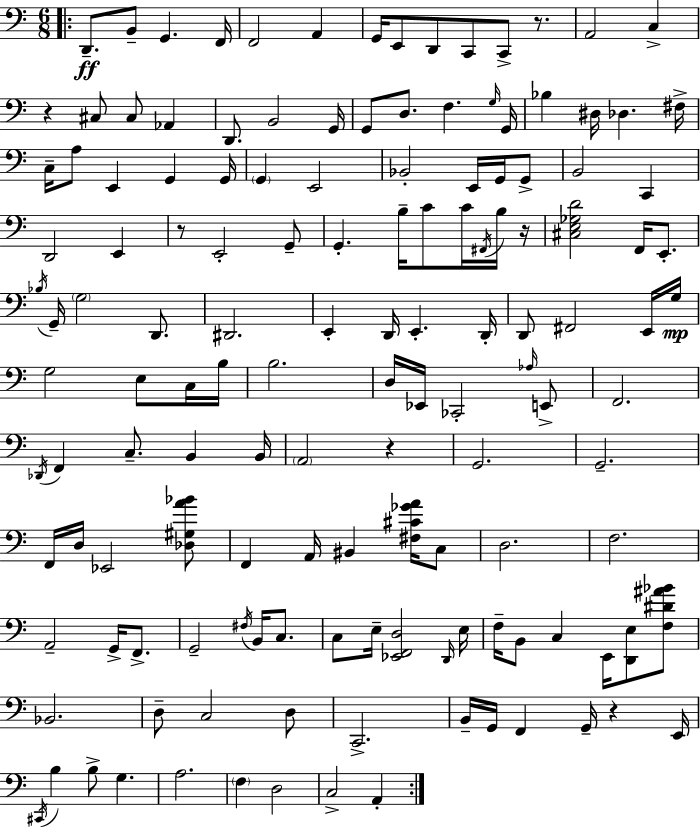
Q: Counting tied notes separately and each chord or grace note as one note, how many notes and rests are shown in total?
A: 140